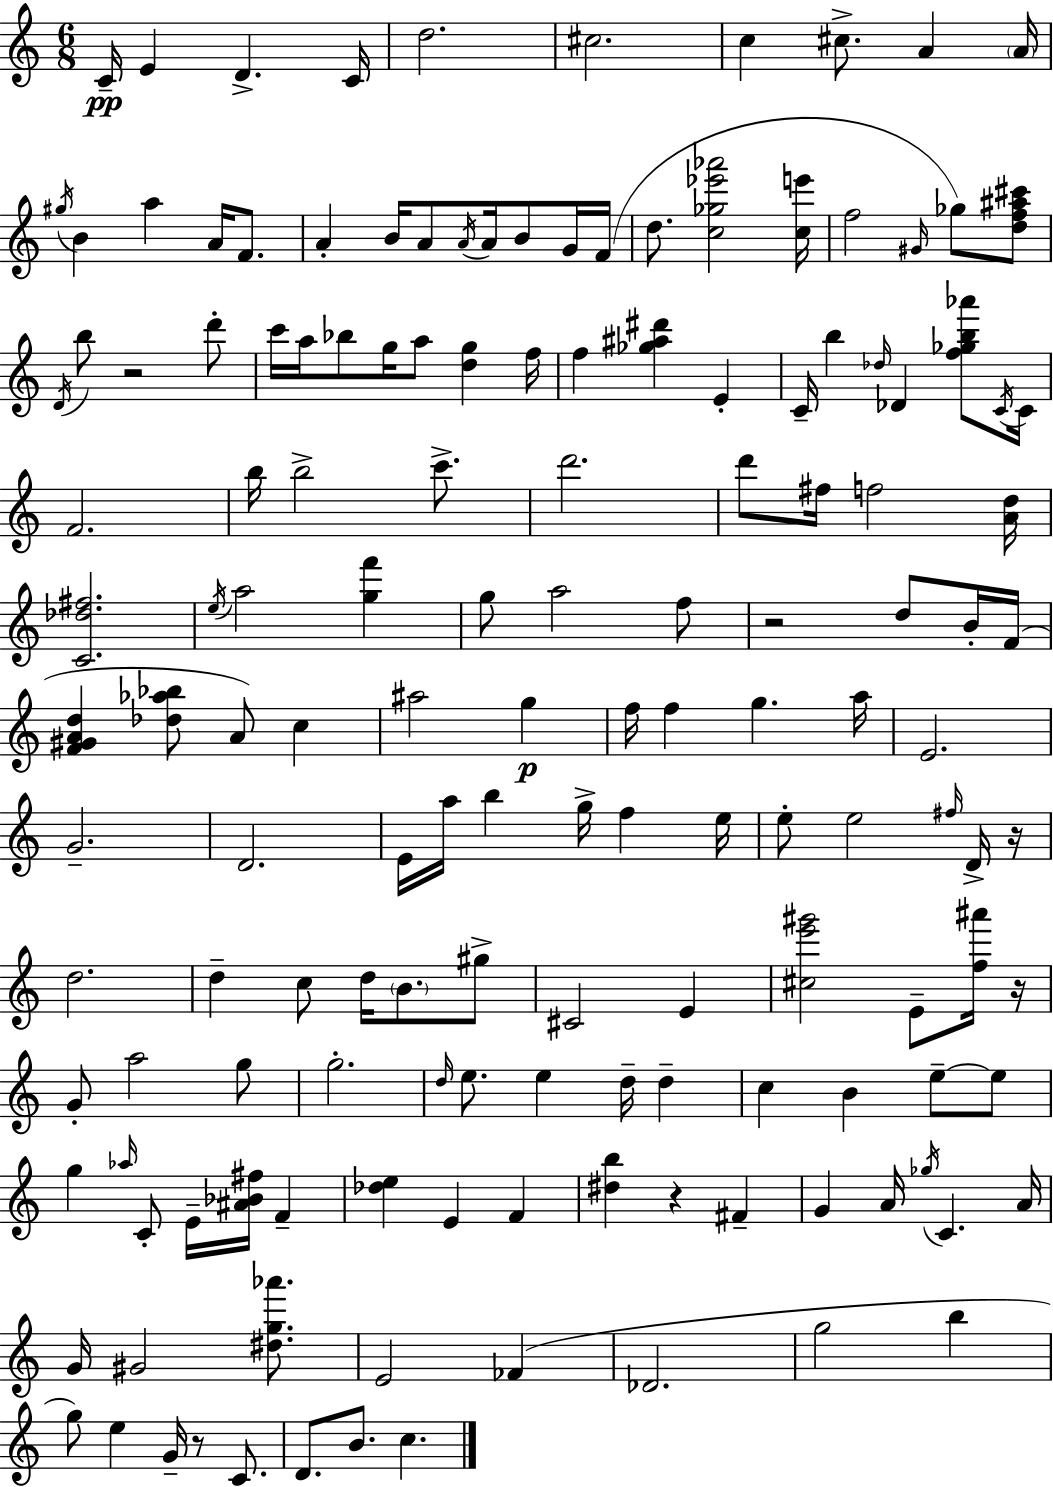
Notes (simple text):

C4/s E4/q D4/q. C4/s D5/h. C#5/h. C5/q C#5/e. A4/q A4/s {G#5/s} B4/q A5/q A4/s F4/e. A4/q B4/s A4/e {A4/s} A4/s B4/e G4/s F4/s D5/e. [C5,Gb5,Eb6,Ab6]/h [C5,E6]/s F5/h {G#4/s} Gb5/e [D5,F5,A#5,C#6]/e {D4/s} B5/e R/h D6/e C6/s A5/s Bb5/e G5/s A5/e [D5,G5]/q F5/s F5/q [Gb5,A#5,D#6]/q E4/q C4/s B5/q {Db5/s} Db4/q [F5,Gb5,B5,Ab6]/e {C4/s} C4/s F4/h. B5/s B5/h C6/e. D6/h. D6/e F#5/s F5/h [A4,D5]/s [C4,Db5,F#5]/h. {E5/s} A5/h [G5,F6]/q G5/e A5/h F5/e R/h D5/e B4/s F4/s [F4,G#4,A4,D5]/q [Db5,Ab5,Bb5]/e A4/e C5/q A#5/h G5/q F5/s F5/q G5/q. A5/s E4/h. G4/h. D4/h. E4/s A5/s B5/q G5/s F5/q E5/s E5/e E5/h {F#5/s} D4/s R/s D5/h. D5/q C5/e D5/s B4/e. G#5/e C#4/h E4/q [C#5,E6,G#6]/h E4/e [F5,A#6]/s R/s G4/e A5/h G5/e G5/h. {D5/s} E5/e. E5/q D5/s D5/q C5/q B4/q E5/e E5/e G5/q {Ab5/s} C4/e E4/s [A#4,Bb4,F#5]/s F4/q [Db5,E5]/q E4/q F4/q [D#5,B5]/q R/q F#4/q G4/q A4/s {Gb5/s} C4/q. A4/s G4/s G#4/h [D#5,G5,Ab6]/e. E4/h Fb4/q Db4/h. G5/h B5/q G5/e E5/q G4/s R/e C4/e. D4/e. B4/e. C5/q.